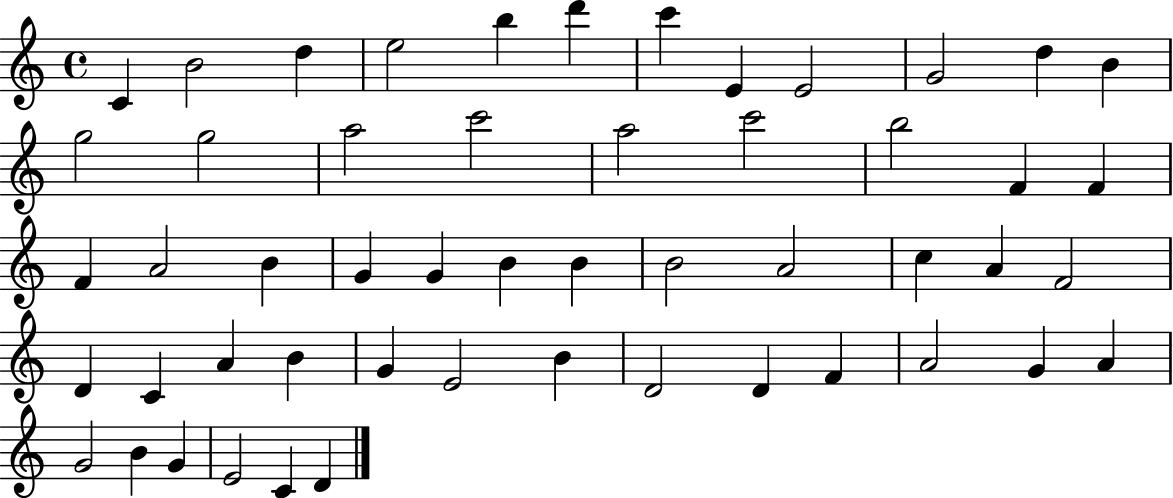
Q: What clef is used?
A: treble